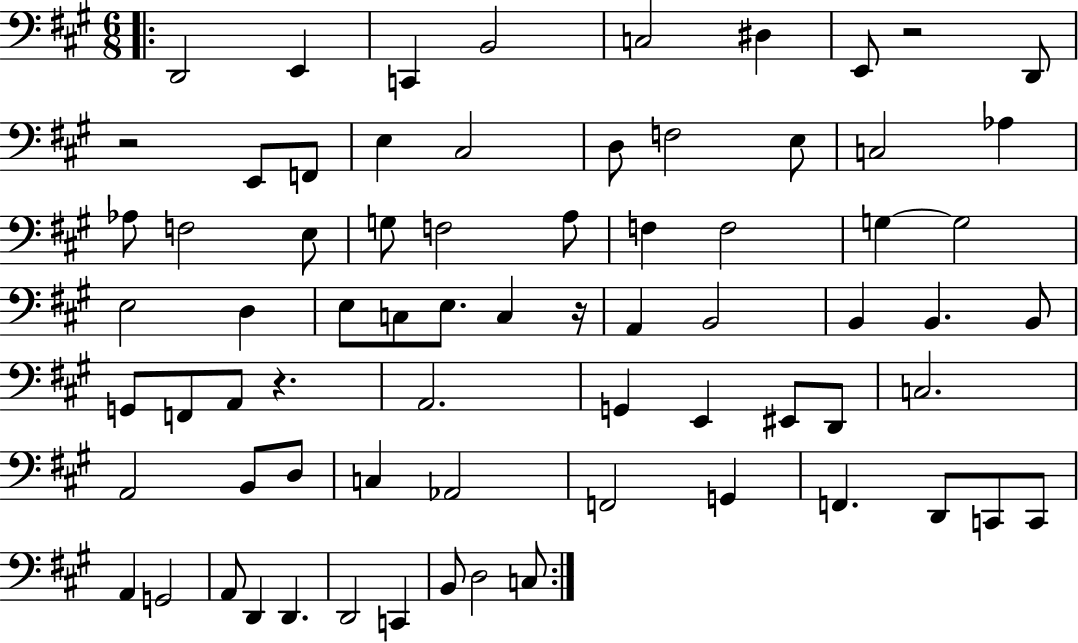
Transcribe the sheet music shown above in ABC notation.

X:1
T:
M:6/8
L:1/8
K:A clef=bass
|: D,,4 E,,2 | =C,,2 B,,4 | =C,4 ^D,2 | E,, z4 D,, |
z4 E,, =F,, | E,2 C,4 | D, =F,4 E, | =C,4 _A,2 |
_A, =F,4 E, | =G, =F,4 A, | =F,2 =F,4 | =G,2- =G,4 |
E,4 D,2 | E, =C, E,3/2 =C,2 z/2 | A,,2 B,,4 | B,,2 B,,3 B,, |
=G,, =F,, A,, z3 | A,,6 | =G,,2 E,,2 ^E,, D,, | =C,6 |
A,,4 B,, D, | =C,2 _A,,4 | =F,,4 =G,,2 | =F,,3 D,, =C,, =C,, |
A,,2 =G,,4 | A,, D,,2 D,,3 | D,,4 =C,,2 | B,, D,4 =C, :|